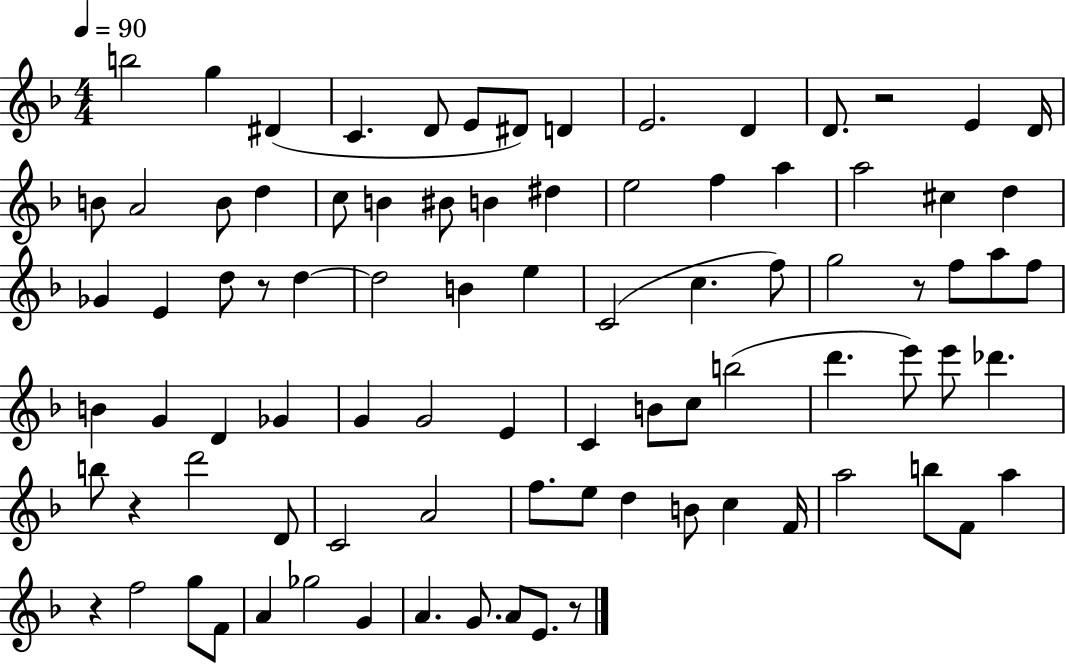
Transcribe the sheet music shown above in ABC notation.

X:1
T:
M:4/4
L:1/8
Q:1/4=90
K:F
=b4 g2 (^D2 | C3 D E ^D) =D2 | E6 D2 | D3/2 z4 E2 D/2 |
=B A4 =B d2 | c =B2 ^B =B2 ^d2 | e4 f2 a2 | a4 ^c2 d2 |
_G2 E2 d z d2- | d4 =B2 e2 | (C4 c3 f) | g4 z f a f |
=B2 G2 D2 _G2 | G2 G4 E2 | C2 =B c (=b4 | d'3 e') e' _d'3 |
=b z2 d'4 D | C4 A4 | f3/2 e d2 =B c2 F/2 | a4 =b F a2 |
z2 f4 g F | A2 _g4 =G2 | A3 G3/2 A E3/2 z |]